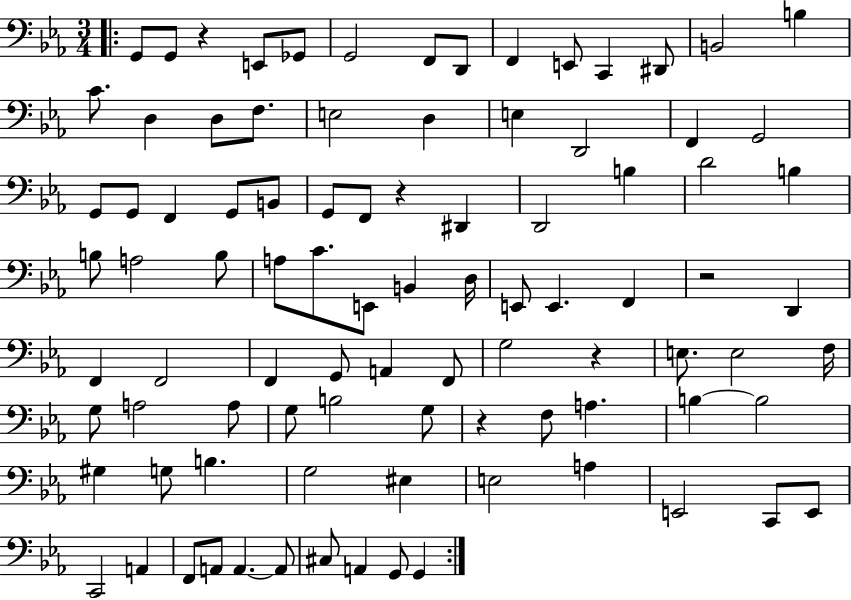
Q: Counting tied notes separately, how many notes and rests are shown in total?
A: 92